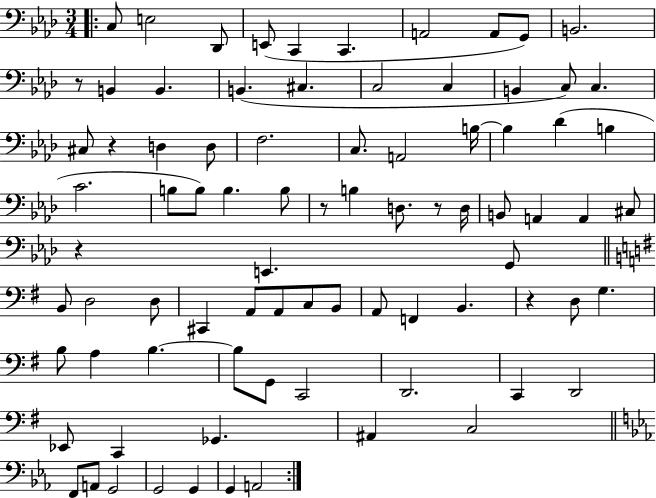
{
  \clef bass
  \numericTimeSignature
  \time 3/4
  \key aes \major
  \repeat volta 2 { \bar ".|:" c8 e2 des,8 | e,8( c,4 c,4. | a,2 a,8 g,8) | b,2. | \break r8 b,4 b,4. | b,4.( cis4. | c2 c4 | b,4 c8) c4. | \break cis8 r4 d4 d8 | f2. | c8. a,2 b16~ | b4 des'4( b4 | \break c'2. | b8 b8) b4. b8 | r8 b4 d8. r8 d16 | b,8 a,4 a,4 cis8 | \break r4 e,4. g,8 | \bar "||" \break \key g \major b,8 d2 d8 | cis,4 a,8 a,8 c8 b,8 | a,8 f,4 b,4. | r4 d8 g4. | \break b8 a4 b4.~ | b8 g,8 c,2 | d,2. | c,4 d,2 | \break ees,8 c,4 ges,4. | ais,4 c2 | \bar "||" \break \key ees \major f,8 a,8 g,2 | g,2 g,4 | g,4 a,2 | }
}